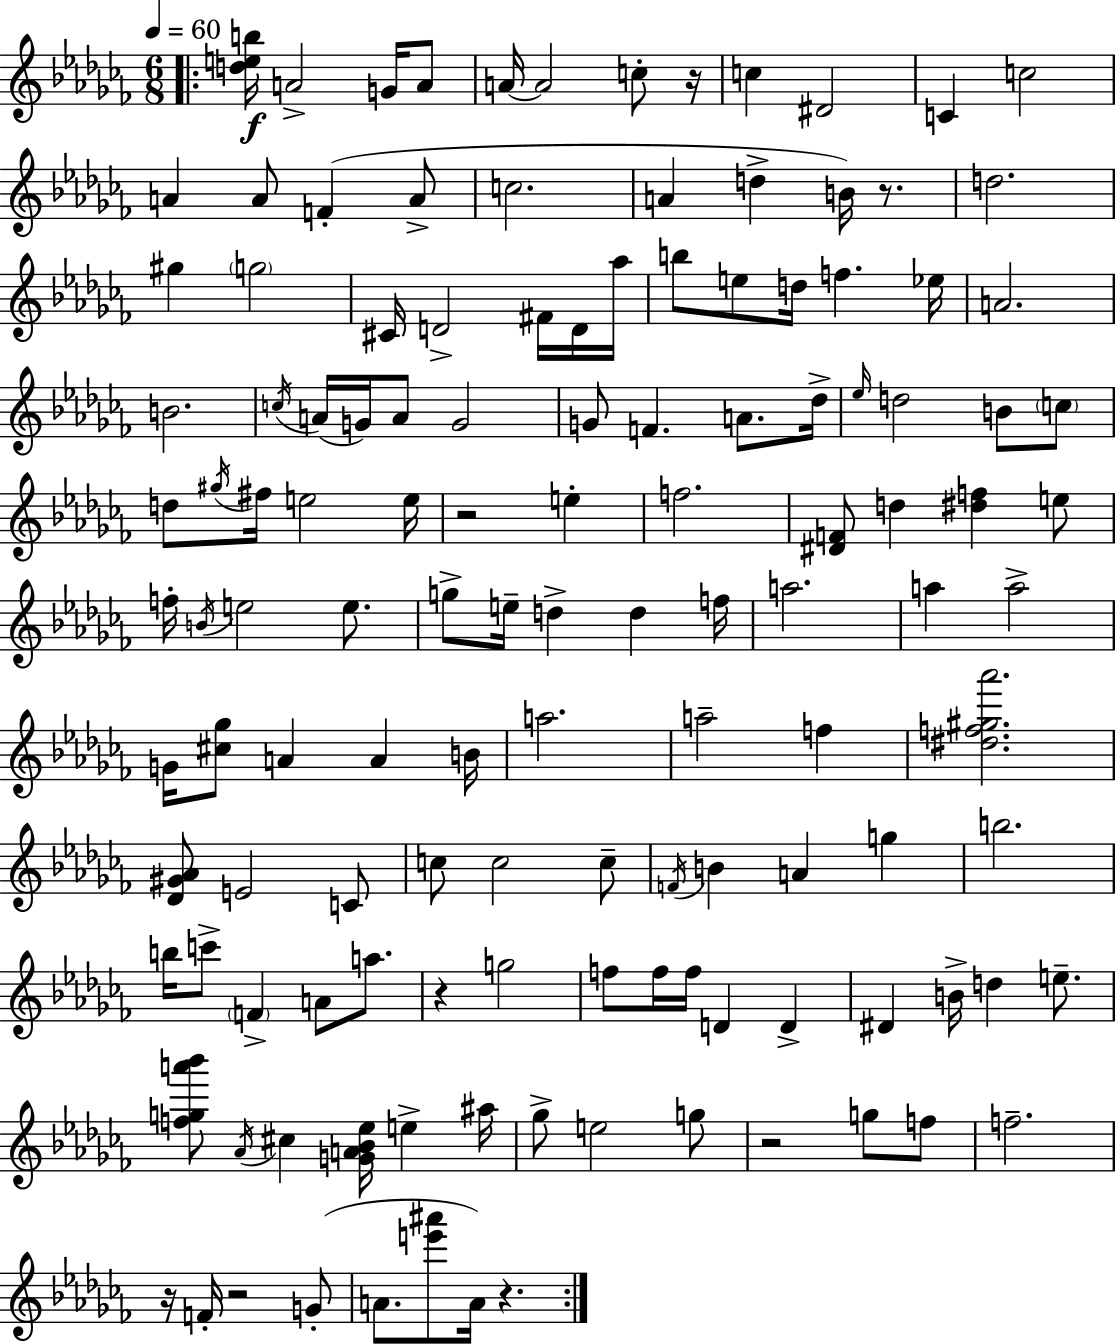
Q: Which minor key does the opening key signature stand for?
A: Ab minor